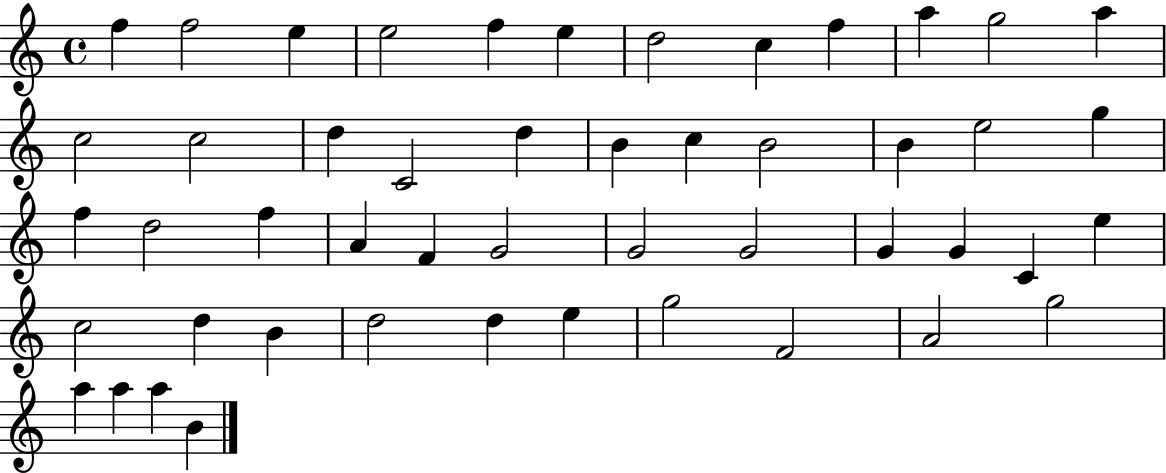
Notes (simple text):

F5/q F5/h E5/q E5/h F5/q E5/q D5/h C5/q F5/q A5/q G5/h A5/q C5/h C5/h D5/q C4/h D5/q B4/q C5/q B4/h B4/q E5/h G5/q F5/q D5/h F5/q A4/q F4/q G4/h G4/h G4/h G4/q G4/q C4/q E5/q C5/h D5/q B4/q D5/h D5/q E5/q G5/h F4/h A4/h G5/h A5/q A5/q A5/q B4/q